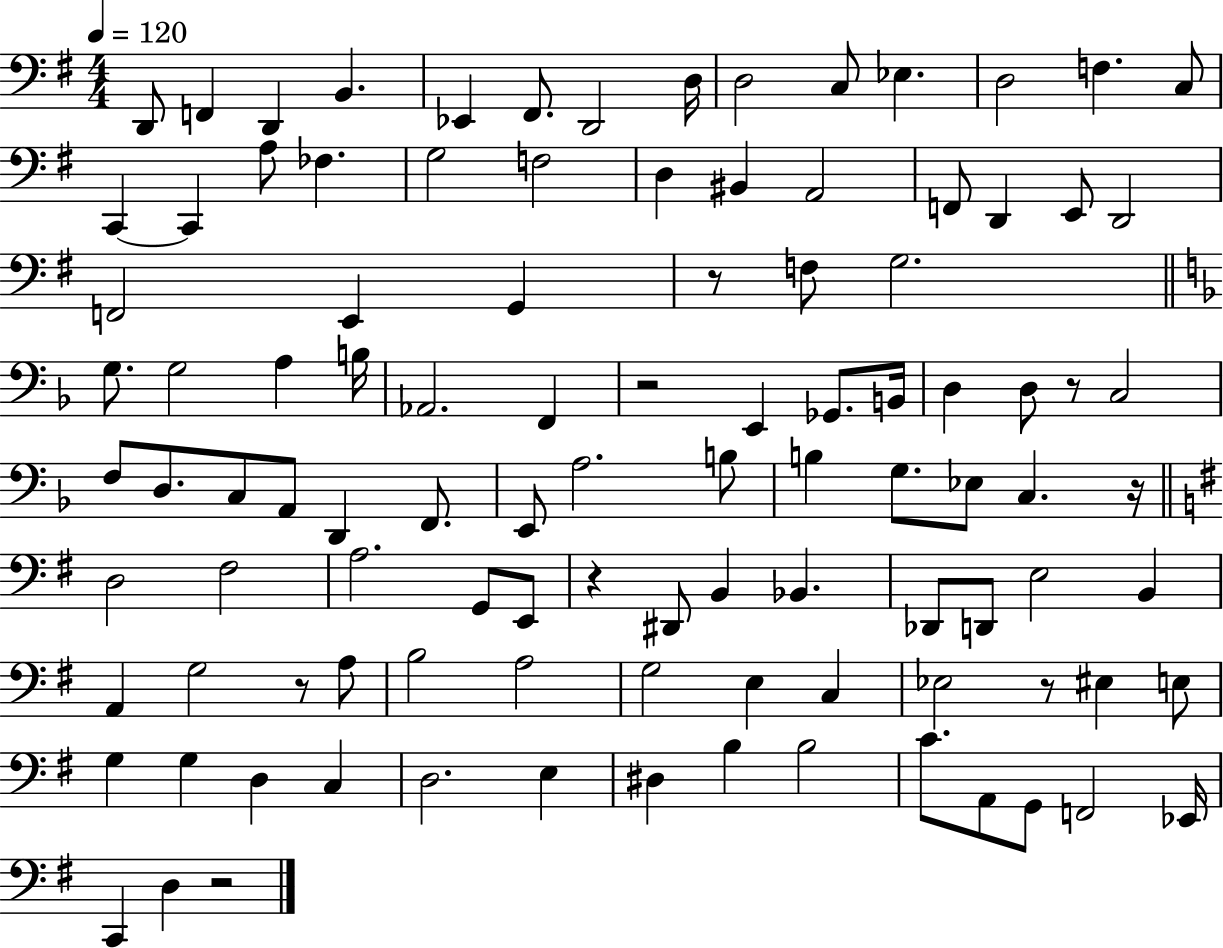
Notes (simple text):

D2/e F2/q D2/q B2/q. Eb2/q F#2/e. D2/h D3/s D3/h C3/e Eb3/q. D3/h F3/q. C3/e C2/q C2/q A3/e Fb3/q. G3/h F3/h D3/q B#2/q A2/h F2/e D2/q E2/e D2/h F2/h E2/q G2/q R/e F3/e G3/h. G3/e. G3/h A3/q B3/s Ab2/h. F2/q R/h E2/q Gb2/e. B2/s D3/q D3/e R/e C3/h F3/e D3/e. C3/e A2/e D2/q F2/e. E2/e A3/h. B3/e B3/q G3/e. Eb3/e C3/q. R/s D3/h F#3/h A3/h. G2/e E2/e R/q D#2/e B2/q Bb2/q. Db2/e D2/e E3/h B2/q A2/q G3/h R/e A3/e B3/h A3/h G3/h E3/q C3/q Eb3/h R/e E#3/q E3/e G3/q G3/q D3/q C3/q D3/h. E3/q D#3/q B3/q B3/h C4/e. A2/e G2/e F2/h Eb2/s C2/q D3/q R/h